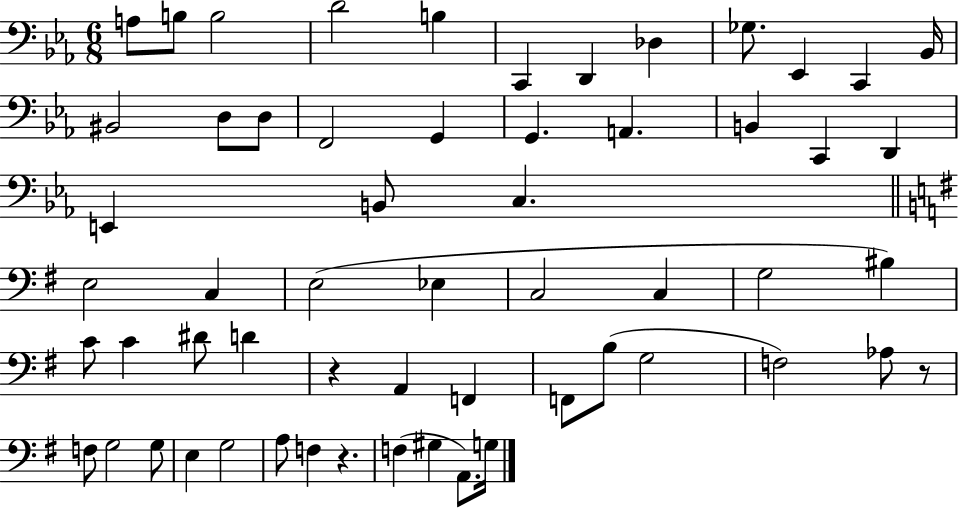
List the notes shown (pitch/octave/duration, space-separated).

A3/e B3/e B3/h D4/h B3/q C2/q D2/q Db3/q Gb3/e. Eb2/q C2/q Bb2/s B#2/h D3/e D3/e F2/h G2/q G2/q. A2/q. B2/q C2/q D2/q E2/q B2/e C3/q. E3/h C3/q E3/h Eb3/q C3/h C3/q G3/h B#3/q C4/e C4/q D#4/e D4/q R/q A2/q F2/q F2/e B3/e G3/h F3/h Ab3/e R/e F3/e G3/h G3/e E3/q G3/h A3/e F3/q R/q. F3/q G#3/q A2/e. G3/s